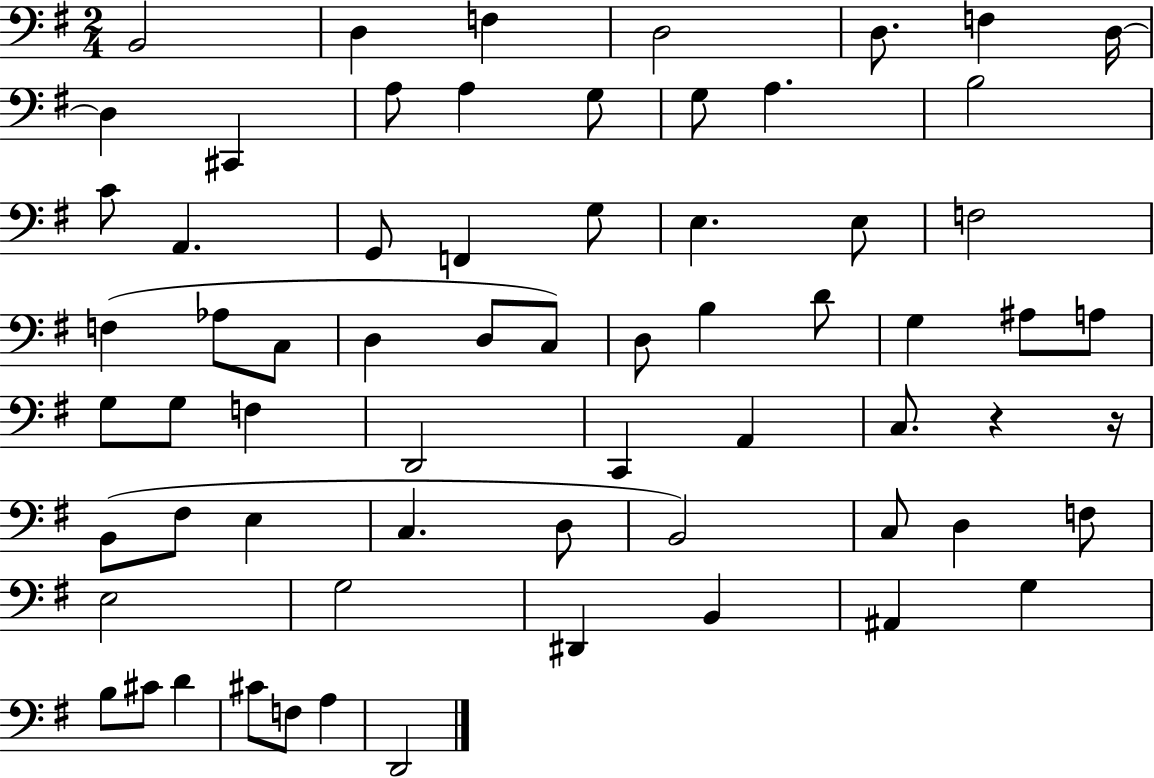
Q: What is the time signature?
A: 2/4